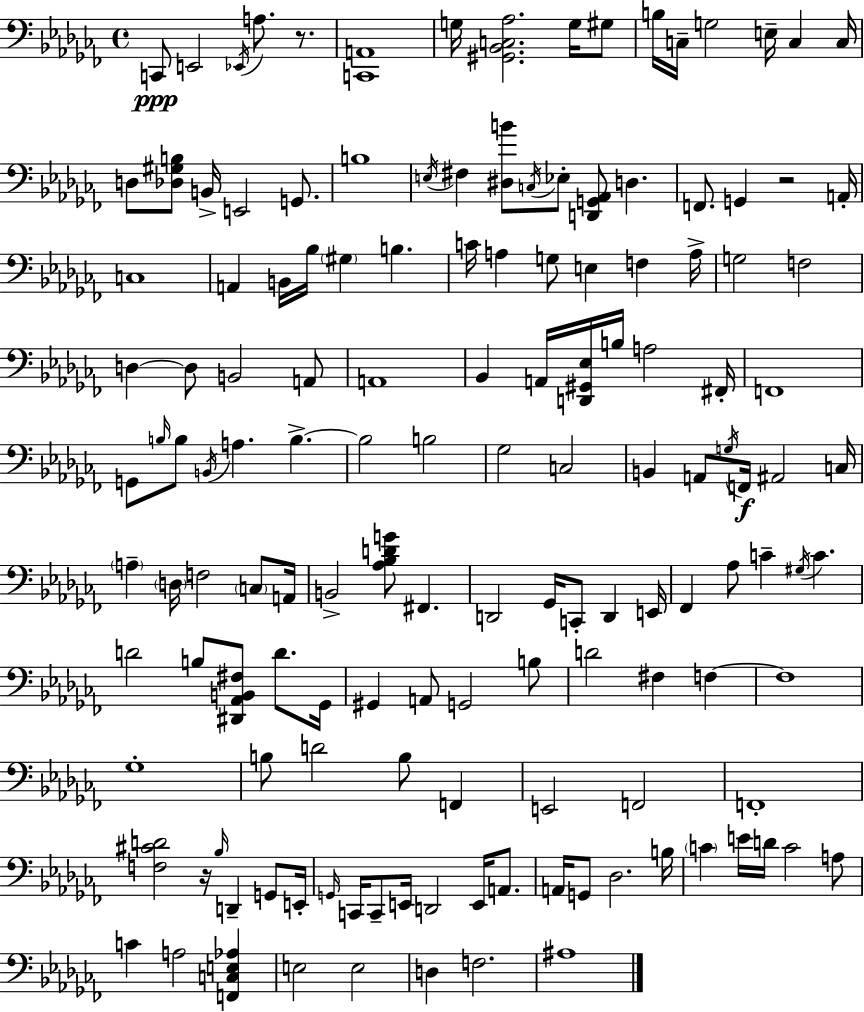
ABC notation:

X:1
T:
M:C
L:1/8
K:Abm clef=bass
!ppp!=C,, =E,,4 {/_E,,/2} =A,3/2 z3/2 | [=C,,=A,,]8 | =G,/2 [^G,,B,,=C,A,]6 =G,/2 ^G, | =B,/2 !tenuto!=C,/2 =G,4 !tenuto!=E,/2 =C,2 =C,/2 |
=D, [_D,^G,=B,] !accent!=B,,/2 =E,,4 =G,,3/2 | =B,8 | {/=E,/2} ^F,2 [^D,=B] {/=C,/2} ._E, [=D,,=G,,A,,] =D,3 | =F,,3/2 =G,,2 z4 .=A,,/2 |
=C,8 | =A,,2 =B,,/2 _B,/2 ^G,2 =B,3 | =C/2 =A,2 =G, =E,2 =F,2 !accent!=A,/2 | =G,4 =F,4 |
=D,2- =D, =B,,4 =A,, | =A,,8 | B,,2 =A,,/2 [=D,,^G,,E,]/2 =B,/2 =A,4 .^F,,/2 | =F,,8 |
=G,, {=B,/2} =B, {/=B,,/2} =A,3 !accent!=B,3- | =B,4 =B,4 | G,4 =C,4 | =B,,2 =A,, {/=G,/2} !f!=F,,/2 ^A,,4 =C,/2 |
!tenuto!=A,2 =D,/2 =F,4 =C, =A,,/2 | !accent!=B,,4 [A,_B,=D=G] ^F,,3 | =D,,4 G,,/2 .=C,, =D,,2 =E,,/2 | F,,2 A, !tenuto!=C2 {/^G,/2} =C3 |
=D4 =B, [^D,,A,,=B,,^F,] =D3/2 G,,/2 | ^G,,2 =A,, =G,,4 =B, | =D4 ^F,2 =F,2- | =F,8 |
.G,8 | =B, =D4 =B, =F,,2 | =E,,4 =F,,4 | .=F,,8 |
[=F,^C=D]4 z/2 {B,/2} !tenuto!=D,,2 =G,, .=E,,/2 | {=G,,/2} =C,,/2 !tenuto!=C,, =E,,/2 =D,,4 =E,,/2 =A,,3/2 | =A,,/2 =G,, D,6 =B,/2 | =C2 =E/2 =D/2 =C4 =A, |
=C2 =A,4 [=F,,=C,=E,_A,]2 | =E,4 =E,4 | =D,2 =F,6 | ^A,8 |]